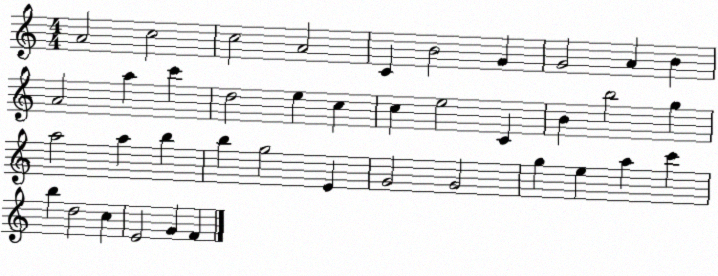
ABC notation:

X:1
T:
M:4/4
L:1/8
K:C
A4 c4 | c4 A4 | C2 B4 G2 | G4 A2 B2 |
A4 a2 c'2 | d4 e2 c2 | c2 e4 C2 | B2 b4 g2 |
a4 a2 b2 | b2 g4 E2 | G4 G4 | g2 e2 a2 c'2 |
b2 d4 c2 | E4 G2 F2 |]